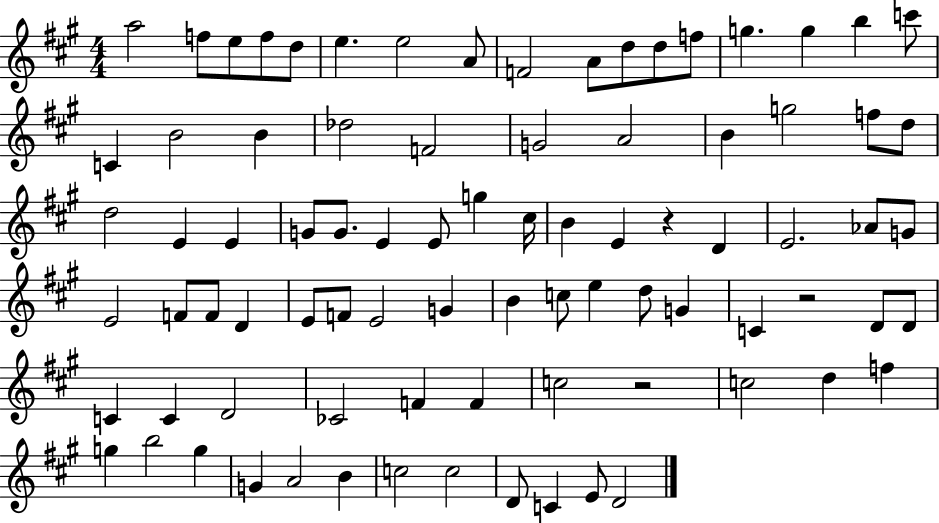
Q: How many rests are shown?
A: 3